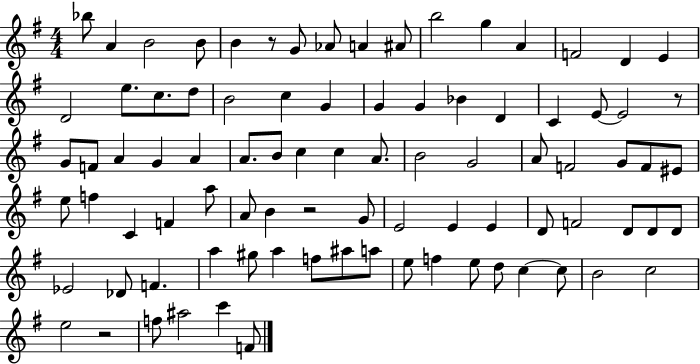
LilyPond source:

{
  \clef treble
  \numericTimeSignature
  \time 4/4
  \key g \major
  bes''8 a'4 b'2 b'8 | b'4 r8 g'8 aes'8 a'4 ais'8 | b''2 g''4 a'4 | f'2 d'4 e'4 | \break d'2 e''8. c''8. d''8 | b'2 c''4 g'4 | g'4 g'4 bes'4 d'4 | c'4 e'8~ e'2 r8 | \break g'8 f'8 a'4 g'4 a'4 | a'8. b'8 c''4 c''4 a'8. | b'2 g'2 | a'8 f'2 g'8 f'8 eis'8 | \break e''8 f''4 c'4 f'4 a''8 | a'8 b'4 r2 g'8 | e'2 e'4 e'4 | d'8 f'2 d'8 d'8 d'8 | \break ees'2 des'8 f'4. | a''4 gis''8 a''4 f''8 ais''8 a''8 | e''8 f''4 e''8 d''8 c''4~ c''8 | b'2 c''2 | \break e''2 r2 | f''8 ais''2 c'''4 f'8 | \bar "|."
}